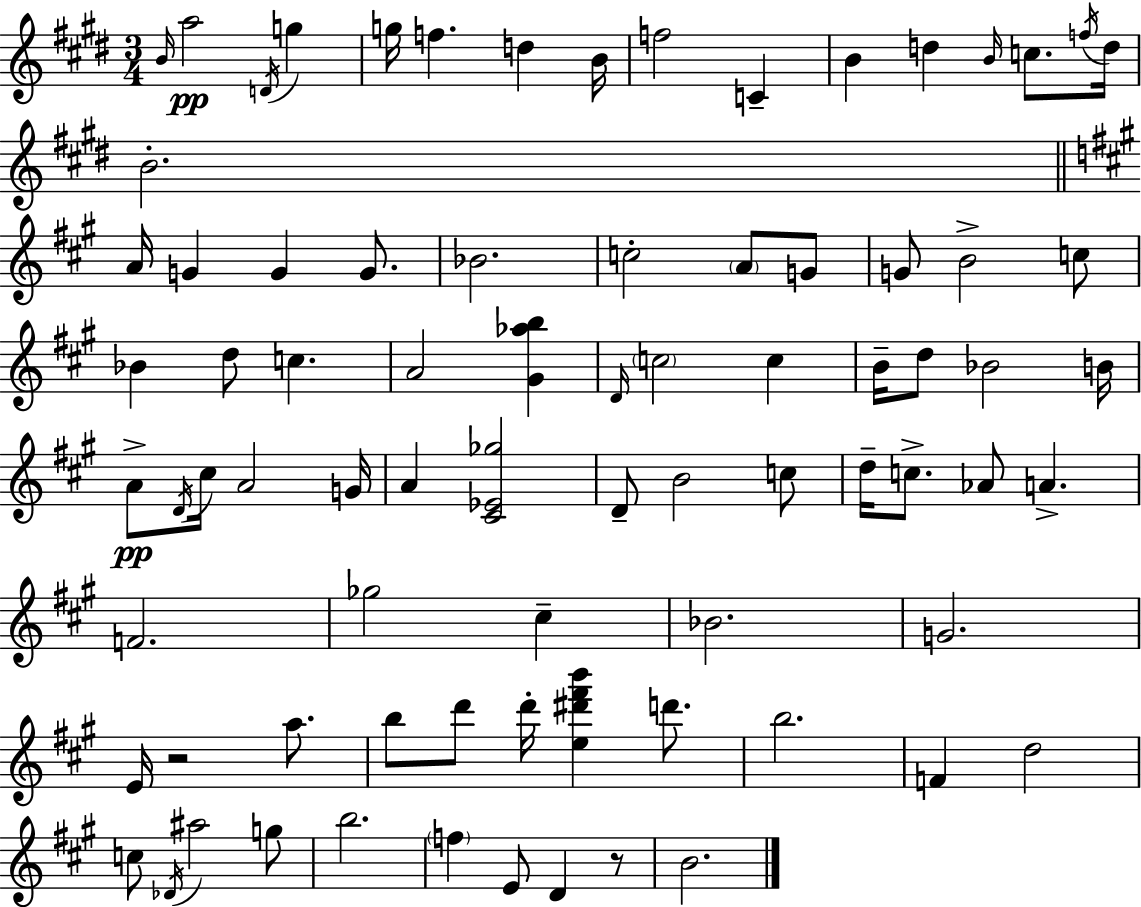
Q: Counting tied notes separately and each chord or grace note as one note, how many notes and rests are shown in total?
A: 80